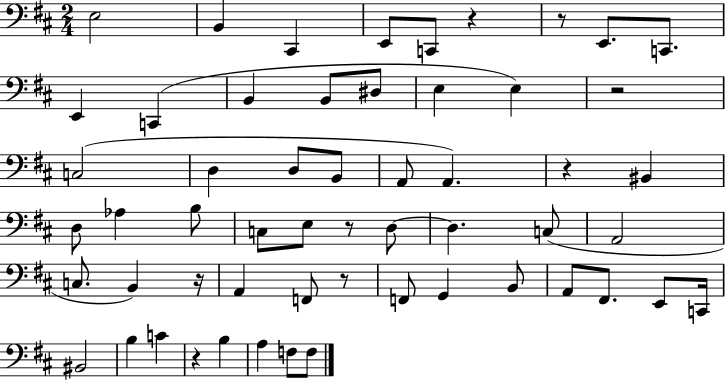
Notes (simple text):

E3/h B2/q C#2/q E2/e C2/e R/q R/e E2/e. C2/e. E2/q C2/q B2/q B2/e D#3/e E3/q E3/q R/h C3/h D3/q D3/e B2/e A2/e A2/q. R/q B#2/q D3/e Ab3/q B3/e C3/e E3/e R/e D3/e D3/q. C3/e A2/h C3/e. B2/q R/s A2/q F2/e R/e F2/e G2/q B2/e A2/e F#2/e. E2/e C2/s B#2/h B3/q C4/q R/q B3/q A3/q F3/e F3/e